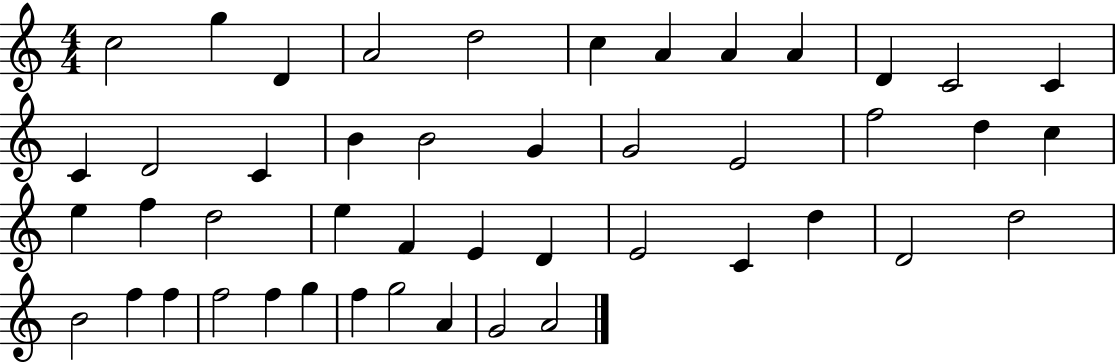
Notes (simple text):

C5/h G5/q D4/q A4/h D5/h C5/q A4/q A4/q A4/q D4/q C4/h C4/q C4/q D4/h C4/q B4/q B4/h G4/q G4/h E4/h F5/h D5/q C5/q E5/q F5/q D5/h E5/q F4/q E4/q D4/q E4/h C4/q D5/q D4/h D5/h B4/h F5/q F5/q F5/h F5/q G5/q F5/q G5/h A4/q G4/h A4/h